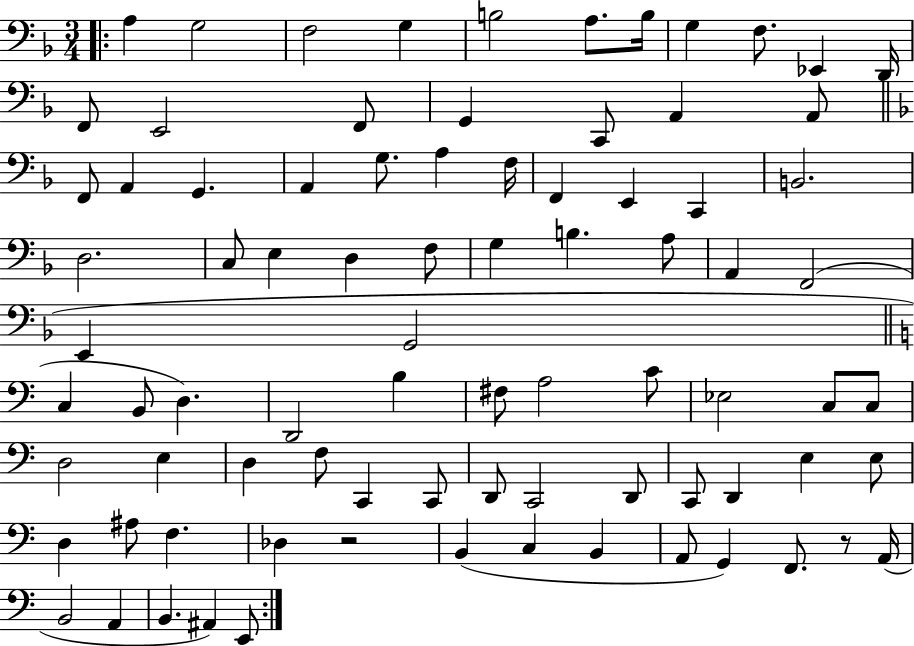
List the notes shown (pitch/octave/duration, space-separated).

A3/q G3/h F3/h G3/q B3/h A3/e. B3/s G3/q F3/e. Eb2/q D2/s F2/e E2/h F2/e G2/q C2/e A2/q A2/e F2/e A2/q G2/q. A2/q G3/e. A3/q F3/s F2/q E2/q C2/q B2/h. D3/h. C3/e E3/q D3/q F3/e G3/q B3/q. A3/e A2/q F2/h E2/q G2/h C3/q B2/e D3/q. D2/h B3/q F#3/e A3/h C4/e Eb3/h C3/e C3/e D3/h E3/q D3/q F3/e C2/q C2/e D2/e C2/h D2/e C2/e D2/q E3/q E3/e D3/q A#3/e F3/q. Db3/q R/h B2/q C3/q B2/q A2/e G2/q F2/e. R/e A2/s B2/h A2/q B2/q. A#2/q E2/e